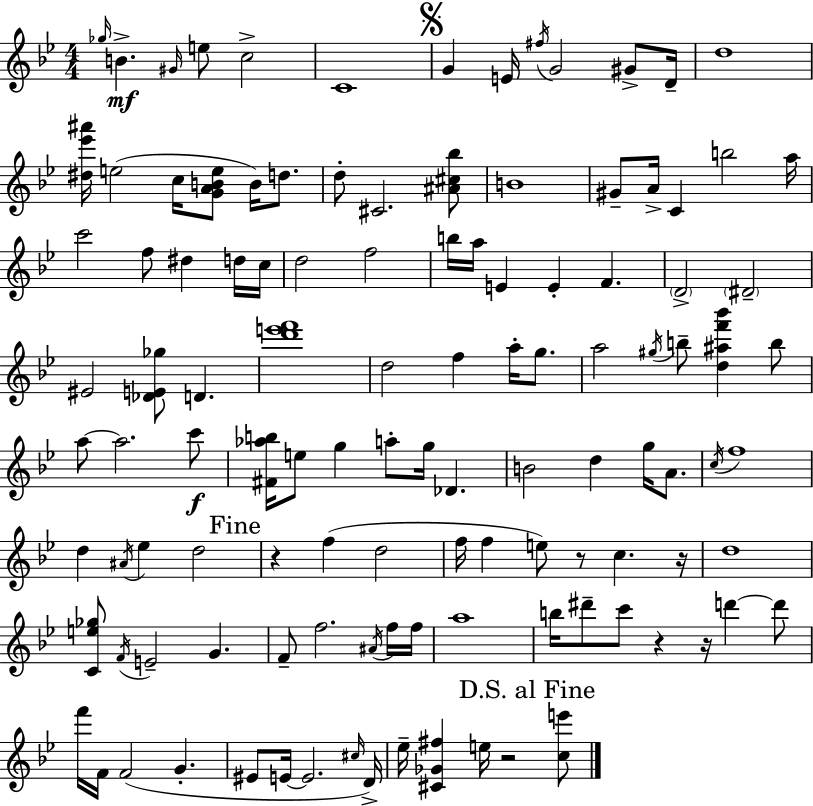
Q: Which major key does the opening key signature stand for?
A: Bb major